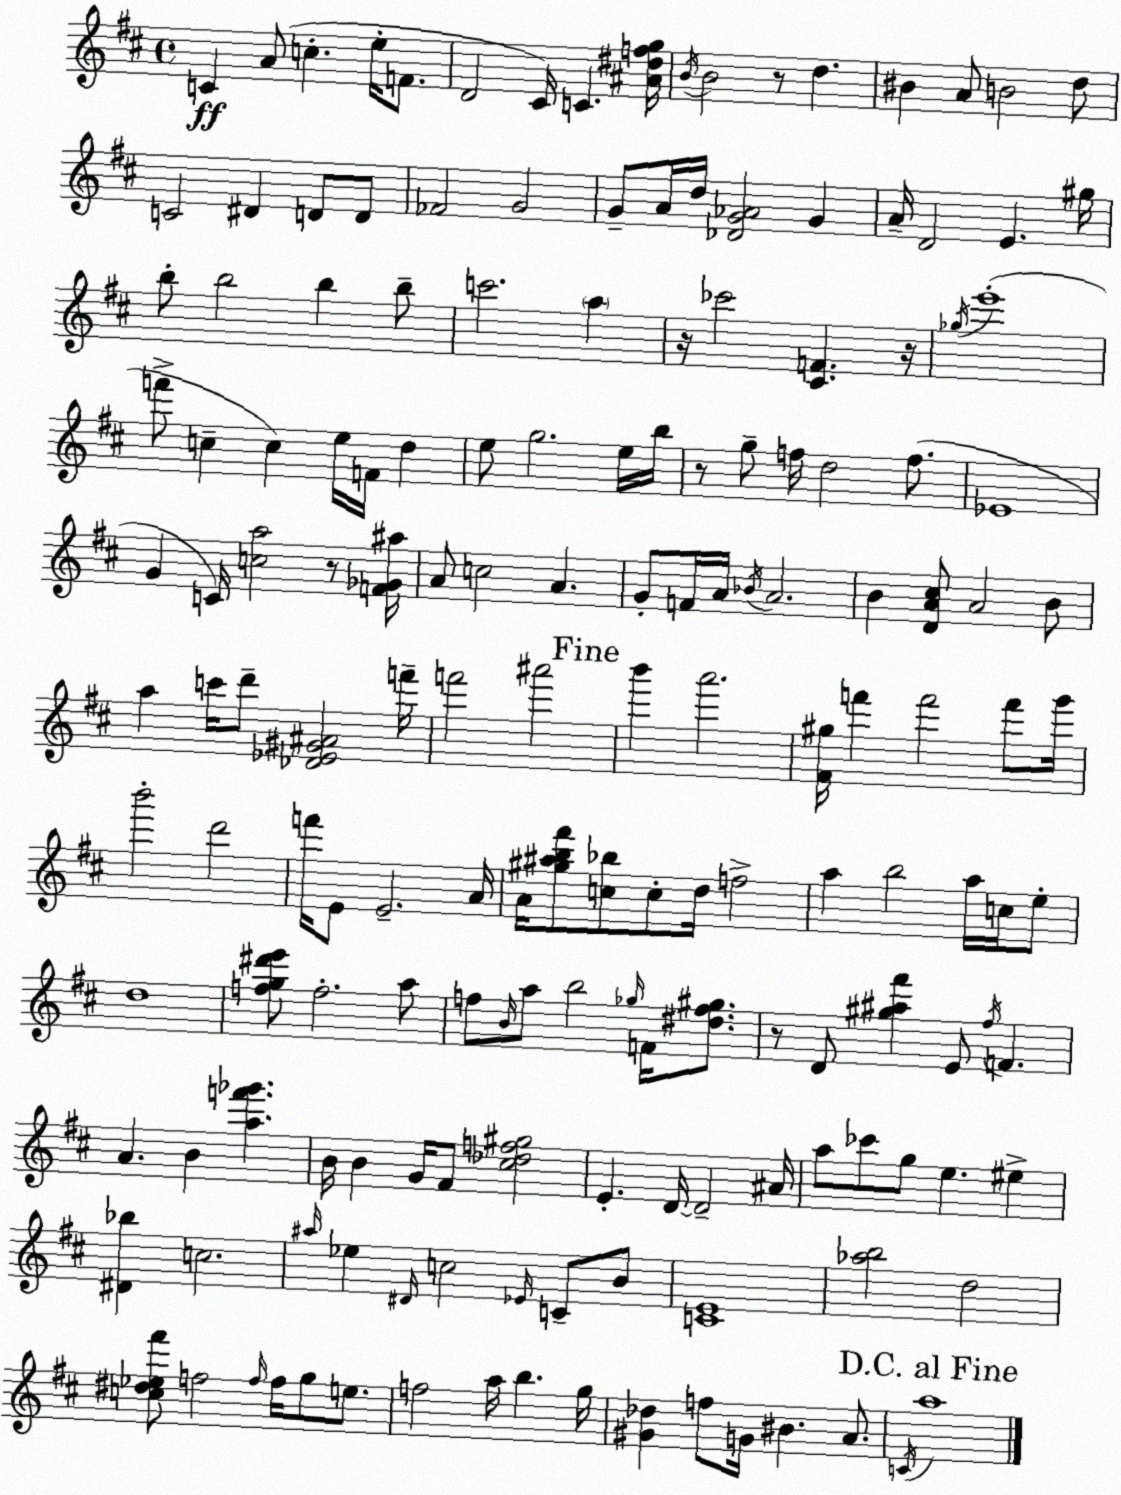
X:1
T:
M:C
L:1/8
K:D
!ff!=C2 (A .=c3 .e/2 =F3/2 | D4 C/2) =C3 [^A^d=fg]/2 | {/B/2} B4 z d3 | ^B2 A =B4 d |
=C4 ^D2 =D =D | _F4 G4 | !tenuto!G A/2 d/2 [_DG_A]4 G2 | !tenuto!A/2 D4 E3 ^g/2 |
.b b4 b2 !tenuto!b | =c'6 a2 | z/2 _c'4 [^C=F]3 z/2 | {/_g/2} (.e'8 |
!accent!=f' !tenuto!=c2 =c2) e/2 =F/2 d2 | e g6 e/2 b/2 | z !tenuto!g =f/2 d4 (=f3/2 | _E8 |
G2 =C/2) [=ca]4 z [=F_G^a]/2 | A =c4 A3 | .G =F/2 A/2 {/_B/2} A6 | B2 [DAc] A4 B |
a2 =c'/2 !tenuto!d' [_D_E^G^A]4 !tenuto!=f'/2 | =f'4 ^a'4 "^Fine"| b'2 a'6 | [F^g]/2 =f'2 =f'4 =f' =g'/2 |
.b'4 d'4 | =f'/2 E !tenuto!E6 A/2 | A/2 [^g^abf'] [=c_b] .=c d/2 !accent!=f4 | a2 b4 a/2 =c/2 .e |
d8 | [=fg^d'e'] .=f6 a | =f {B/2} a b4 {_g/2} =F/2 [^d=f^g]3/2 | z D [^g^af']2 E {/f/2} =F3 |
A3 B2 [a=f'_g']3 | B/2 B2 G/2 F [c_d=f^g]4 | .E3 D/2- !tenuto!D4 ^A/2 | a _c' g e3 !accent!^e2 |
[^D_b]2 =c6 | {^a/2} _e2 {^D/2} =c4 {_E/2} !tenuto!=C B | [=CE]8 | [_ab]4 d4 |
[=c^d_ef'] =f4 {=f/2} =f/2 g =e3/2 | =f4 a/2 b3 g/2 | [^G_d]2 =f =G/2 ^B3 A3/2 | {/=C/2} a8 "^D.C. al Fine"|]